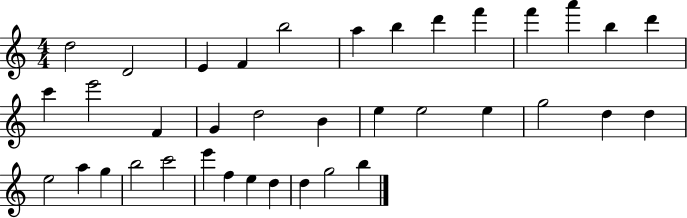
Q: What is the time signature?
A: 4/4